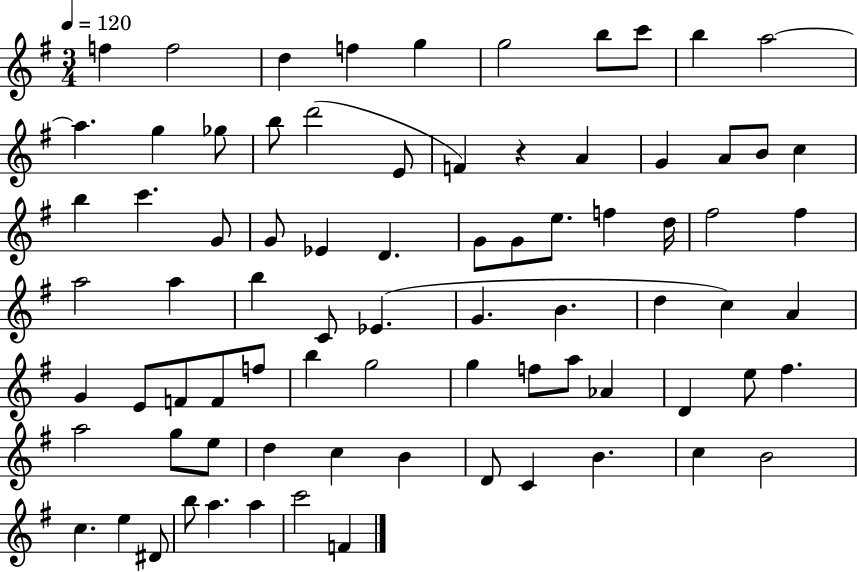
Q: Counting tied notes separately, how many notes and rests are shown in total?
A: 79